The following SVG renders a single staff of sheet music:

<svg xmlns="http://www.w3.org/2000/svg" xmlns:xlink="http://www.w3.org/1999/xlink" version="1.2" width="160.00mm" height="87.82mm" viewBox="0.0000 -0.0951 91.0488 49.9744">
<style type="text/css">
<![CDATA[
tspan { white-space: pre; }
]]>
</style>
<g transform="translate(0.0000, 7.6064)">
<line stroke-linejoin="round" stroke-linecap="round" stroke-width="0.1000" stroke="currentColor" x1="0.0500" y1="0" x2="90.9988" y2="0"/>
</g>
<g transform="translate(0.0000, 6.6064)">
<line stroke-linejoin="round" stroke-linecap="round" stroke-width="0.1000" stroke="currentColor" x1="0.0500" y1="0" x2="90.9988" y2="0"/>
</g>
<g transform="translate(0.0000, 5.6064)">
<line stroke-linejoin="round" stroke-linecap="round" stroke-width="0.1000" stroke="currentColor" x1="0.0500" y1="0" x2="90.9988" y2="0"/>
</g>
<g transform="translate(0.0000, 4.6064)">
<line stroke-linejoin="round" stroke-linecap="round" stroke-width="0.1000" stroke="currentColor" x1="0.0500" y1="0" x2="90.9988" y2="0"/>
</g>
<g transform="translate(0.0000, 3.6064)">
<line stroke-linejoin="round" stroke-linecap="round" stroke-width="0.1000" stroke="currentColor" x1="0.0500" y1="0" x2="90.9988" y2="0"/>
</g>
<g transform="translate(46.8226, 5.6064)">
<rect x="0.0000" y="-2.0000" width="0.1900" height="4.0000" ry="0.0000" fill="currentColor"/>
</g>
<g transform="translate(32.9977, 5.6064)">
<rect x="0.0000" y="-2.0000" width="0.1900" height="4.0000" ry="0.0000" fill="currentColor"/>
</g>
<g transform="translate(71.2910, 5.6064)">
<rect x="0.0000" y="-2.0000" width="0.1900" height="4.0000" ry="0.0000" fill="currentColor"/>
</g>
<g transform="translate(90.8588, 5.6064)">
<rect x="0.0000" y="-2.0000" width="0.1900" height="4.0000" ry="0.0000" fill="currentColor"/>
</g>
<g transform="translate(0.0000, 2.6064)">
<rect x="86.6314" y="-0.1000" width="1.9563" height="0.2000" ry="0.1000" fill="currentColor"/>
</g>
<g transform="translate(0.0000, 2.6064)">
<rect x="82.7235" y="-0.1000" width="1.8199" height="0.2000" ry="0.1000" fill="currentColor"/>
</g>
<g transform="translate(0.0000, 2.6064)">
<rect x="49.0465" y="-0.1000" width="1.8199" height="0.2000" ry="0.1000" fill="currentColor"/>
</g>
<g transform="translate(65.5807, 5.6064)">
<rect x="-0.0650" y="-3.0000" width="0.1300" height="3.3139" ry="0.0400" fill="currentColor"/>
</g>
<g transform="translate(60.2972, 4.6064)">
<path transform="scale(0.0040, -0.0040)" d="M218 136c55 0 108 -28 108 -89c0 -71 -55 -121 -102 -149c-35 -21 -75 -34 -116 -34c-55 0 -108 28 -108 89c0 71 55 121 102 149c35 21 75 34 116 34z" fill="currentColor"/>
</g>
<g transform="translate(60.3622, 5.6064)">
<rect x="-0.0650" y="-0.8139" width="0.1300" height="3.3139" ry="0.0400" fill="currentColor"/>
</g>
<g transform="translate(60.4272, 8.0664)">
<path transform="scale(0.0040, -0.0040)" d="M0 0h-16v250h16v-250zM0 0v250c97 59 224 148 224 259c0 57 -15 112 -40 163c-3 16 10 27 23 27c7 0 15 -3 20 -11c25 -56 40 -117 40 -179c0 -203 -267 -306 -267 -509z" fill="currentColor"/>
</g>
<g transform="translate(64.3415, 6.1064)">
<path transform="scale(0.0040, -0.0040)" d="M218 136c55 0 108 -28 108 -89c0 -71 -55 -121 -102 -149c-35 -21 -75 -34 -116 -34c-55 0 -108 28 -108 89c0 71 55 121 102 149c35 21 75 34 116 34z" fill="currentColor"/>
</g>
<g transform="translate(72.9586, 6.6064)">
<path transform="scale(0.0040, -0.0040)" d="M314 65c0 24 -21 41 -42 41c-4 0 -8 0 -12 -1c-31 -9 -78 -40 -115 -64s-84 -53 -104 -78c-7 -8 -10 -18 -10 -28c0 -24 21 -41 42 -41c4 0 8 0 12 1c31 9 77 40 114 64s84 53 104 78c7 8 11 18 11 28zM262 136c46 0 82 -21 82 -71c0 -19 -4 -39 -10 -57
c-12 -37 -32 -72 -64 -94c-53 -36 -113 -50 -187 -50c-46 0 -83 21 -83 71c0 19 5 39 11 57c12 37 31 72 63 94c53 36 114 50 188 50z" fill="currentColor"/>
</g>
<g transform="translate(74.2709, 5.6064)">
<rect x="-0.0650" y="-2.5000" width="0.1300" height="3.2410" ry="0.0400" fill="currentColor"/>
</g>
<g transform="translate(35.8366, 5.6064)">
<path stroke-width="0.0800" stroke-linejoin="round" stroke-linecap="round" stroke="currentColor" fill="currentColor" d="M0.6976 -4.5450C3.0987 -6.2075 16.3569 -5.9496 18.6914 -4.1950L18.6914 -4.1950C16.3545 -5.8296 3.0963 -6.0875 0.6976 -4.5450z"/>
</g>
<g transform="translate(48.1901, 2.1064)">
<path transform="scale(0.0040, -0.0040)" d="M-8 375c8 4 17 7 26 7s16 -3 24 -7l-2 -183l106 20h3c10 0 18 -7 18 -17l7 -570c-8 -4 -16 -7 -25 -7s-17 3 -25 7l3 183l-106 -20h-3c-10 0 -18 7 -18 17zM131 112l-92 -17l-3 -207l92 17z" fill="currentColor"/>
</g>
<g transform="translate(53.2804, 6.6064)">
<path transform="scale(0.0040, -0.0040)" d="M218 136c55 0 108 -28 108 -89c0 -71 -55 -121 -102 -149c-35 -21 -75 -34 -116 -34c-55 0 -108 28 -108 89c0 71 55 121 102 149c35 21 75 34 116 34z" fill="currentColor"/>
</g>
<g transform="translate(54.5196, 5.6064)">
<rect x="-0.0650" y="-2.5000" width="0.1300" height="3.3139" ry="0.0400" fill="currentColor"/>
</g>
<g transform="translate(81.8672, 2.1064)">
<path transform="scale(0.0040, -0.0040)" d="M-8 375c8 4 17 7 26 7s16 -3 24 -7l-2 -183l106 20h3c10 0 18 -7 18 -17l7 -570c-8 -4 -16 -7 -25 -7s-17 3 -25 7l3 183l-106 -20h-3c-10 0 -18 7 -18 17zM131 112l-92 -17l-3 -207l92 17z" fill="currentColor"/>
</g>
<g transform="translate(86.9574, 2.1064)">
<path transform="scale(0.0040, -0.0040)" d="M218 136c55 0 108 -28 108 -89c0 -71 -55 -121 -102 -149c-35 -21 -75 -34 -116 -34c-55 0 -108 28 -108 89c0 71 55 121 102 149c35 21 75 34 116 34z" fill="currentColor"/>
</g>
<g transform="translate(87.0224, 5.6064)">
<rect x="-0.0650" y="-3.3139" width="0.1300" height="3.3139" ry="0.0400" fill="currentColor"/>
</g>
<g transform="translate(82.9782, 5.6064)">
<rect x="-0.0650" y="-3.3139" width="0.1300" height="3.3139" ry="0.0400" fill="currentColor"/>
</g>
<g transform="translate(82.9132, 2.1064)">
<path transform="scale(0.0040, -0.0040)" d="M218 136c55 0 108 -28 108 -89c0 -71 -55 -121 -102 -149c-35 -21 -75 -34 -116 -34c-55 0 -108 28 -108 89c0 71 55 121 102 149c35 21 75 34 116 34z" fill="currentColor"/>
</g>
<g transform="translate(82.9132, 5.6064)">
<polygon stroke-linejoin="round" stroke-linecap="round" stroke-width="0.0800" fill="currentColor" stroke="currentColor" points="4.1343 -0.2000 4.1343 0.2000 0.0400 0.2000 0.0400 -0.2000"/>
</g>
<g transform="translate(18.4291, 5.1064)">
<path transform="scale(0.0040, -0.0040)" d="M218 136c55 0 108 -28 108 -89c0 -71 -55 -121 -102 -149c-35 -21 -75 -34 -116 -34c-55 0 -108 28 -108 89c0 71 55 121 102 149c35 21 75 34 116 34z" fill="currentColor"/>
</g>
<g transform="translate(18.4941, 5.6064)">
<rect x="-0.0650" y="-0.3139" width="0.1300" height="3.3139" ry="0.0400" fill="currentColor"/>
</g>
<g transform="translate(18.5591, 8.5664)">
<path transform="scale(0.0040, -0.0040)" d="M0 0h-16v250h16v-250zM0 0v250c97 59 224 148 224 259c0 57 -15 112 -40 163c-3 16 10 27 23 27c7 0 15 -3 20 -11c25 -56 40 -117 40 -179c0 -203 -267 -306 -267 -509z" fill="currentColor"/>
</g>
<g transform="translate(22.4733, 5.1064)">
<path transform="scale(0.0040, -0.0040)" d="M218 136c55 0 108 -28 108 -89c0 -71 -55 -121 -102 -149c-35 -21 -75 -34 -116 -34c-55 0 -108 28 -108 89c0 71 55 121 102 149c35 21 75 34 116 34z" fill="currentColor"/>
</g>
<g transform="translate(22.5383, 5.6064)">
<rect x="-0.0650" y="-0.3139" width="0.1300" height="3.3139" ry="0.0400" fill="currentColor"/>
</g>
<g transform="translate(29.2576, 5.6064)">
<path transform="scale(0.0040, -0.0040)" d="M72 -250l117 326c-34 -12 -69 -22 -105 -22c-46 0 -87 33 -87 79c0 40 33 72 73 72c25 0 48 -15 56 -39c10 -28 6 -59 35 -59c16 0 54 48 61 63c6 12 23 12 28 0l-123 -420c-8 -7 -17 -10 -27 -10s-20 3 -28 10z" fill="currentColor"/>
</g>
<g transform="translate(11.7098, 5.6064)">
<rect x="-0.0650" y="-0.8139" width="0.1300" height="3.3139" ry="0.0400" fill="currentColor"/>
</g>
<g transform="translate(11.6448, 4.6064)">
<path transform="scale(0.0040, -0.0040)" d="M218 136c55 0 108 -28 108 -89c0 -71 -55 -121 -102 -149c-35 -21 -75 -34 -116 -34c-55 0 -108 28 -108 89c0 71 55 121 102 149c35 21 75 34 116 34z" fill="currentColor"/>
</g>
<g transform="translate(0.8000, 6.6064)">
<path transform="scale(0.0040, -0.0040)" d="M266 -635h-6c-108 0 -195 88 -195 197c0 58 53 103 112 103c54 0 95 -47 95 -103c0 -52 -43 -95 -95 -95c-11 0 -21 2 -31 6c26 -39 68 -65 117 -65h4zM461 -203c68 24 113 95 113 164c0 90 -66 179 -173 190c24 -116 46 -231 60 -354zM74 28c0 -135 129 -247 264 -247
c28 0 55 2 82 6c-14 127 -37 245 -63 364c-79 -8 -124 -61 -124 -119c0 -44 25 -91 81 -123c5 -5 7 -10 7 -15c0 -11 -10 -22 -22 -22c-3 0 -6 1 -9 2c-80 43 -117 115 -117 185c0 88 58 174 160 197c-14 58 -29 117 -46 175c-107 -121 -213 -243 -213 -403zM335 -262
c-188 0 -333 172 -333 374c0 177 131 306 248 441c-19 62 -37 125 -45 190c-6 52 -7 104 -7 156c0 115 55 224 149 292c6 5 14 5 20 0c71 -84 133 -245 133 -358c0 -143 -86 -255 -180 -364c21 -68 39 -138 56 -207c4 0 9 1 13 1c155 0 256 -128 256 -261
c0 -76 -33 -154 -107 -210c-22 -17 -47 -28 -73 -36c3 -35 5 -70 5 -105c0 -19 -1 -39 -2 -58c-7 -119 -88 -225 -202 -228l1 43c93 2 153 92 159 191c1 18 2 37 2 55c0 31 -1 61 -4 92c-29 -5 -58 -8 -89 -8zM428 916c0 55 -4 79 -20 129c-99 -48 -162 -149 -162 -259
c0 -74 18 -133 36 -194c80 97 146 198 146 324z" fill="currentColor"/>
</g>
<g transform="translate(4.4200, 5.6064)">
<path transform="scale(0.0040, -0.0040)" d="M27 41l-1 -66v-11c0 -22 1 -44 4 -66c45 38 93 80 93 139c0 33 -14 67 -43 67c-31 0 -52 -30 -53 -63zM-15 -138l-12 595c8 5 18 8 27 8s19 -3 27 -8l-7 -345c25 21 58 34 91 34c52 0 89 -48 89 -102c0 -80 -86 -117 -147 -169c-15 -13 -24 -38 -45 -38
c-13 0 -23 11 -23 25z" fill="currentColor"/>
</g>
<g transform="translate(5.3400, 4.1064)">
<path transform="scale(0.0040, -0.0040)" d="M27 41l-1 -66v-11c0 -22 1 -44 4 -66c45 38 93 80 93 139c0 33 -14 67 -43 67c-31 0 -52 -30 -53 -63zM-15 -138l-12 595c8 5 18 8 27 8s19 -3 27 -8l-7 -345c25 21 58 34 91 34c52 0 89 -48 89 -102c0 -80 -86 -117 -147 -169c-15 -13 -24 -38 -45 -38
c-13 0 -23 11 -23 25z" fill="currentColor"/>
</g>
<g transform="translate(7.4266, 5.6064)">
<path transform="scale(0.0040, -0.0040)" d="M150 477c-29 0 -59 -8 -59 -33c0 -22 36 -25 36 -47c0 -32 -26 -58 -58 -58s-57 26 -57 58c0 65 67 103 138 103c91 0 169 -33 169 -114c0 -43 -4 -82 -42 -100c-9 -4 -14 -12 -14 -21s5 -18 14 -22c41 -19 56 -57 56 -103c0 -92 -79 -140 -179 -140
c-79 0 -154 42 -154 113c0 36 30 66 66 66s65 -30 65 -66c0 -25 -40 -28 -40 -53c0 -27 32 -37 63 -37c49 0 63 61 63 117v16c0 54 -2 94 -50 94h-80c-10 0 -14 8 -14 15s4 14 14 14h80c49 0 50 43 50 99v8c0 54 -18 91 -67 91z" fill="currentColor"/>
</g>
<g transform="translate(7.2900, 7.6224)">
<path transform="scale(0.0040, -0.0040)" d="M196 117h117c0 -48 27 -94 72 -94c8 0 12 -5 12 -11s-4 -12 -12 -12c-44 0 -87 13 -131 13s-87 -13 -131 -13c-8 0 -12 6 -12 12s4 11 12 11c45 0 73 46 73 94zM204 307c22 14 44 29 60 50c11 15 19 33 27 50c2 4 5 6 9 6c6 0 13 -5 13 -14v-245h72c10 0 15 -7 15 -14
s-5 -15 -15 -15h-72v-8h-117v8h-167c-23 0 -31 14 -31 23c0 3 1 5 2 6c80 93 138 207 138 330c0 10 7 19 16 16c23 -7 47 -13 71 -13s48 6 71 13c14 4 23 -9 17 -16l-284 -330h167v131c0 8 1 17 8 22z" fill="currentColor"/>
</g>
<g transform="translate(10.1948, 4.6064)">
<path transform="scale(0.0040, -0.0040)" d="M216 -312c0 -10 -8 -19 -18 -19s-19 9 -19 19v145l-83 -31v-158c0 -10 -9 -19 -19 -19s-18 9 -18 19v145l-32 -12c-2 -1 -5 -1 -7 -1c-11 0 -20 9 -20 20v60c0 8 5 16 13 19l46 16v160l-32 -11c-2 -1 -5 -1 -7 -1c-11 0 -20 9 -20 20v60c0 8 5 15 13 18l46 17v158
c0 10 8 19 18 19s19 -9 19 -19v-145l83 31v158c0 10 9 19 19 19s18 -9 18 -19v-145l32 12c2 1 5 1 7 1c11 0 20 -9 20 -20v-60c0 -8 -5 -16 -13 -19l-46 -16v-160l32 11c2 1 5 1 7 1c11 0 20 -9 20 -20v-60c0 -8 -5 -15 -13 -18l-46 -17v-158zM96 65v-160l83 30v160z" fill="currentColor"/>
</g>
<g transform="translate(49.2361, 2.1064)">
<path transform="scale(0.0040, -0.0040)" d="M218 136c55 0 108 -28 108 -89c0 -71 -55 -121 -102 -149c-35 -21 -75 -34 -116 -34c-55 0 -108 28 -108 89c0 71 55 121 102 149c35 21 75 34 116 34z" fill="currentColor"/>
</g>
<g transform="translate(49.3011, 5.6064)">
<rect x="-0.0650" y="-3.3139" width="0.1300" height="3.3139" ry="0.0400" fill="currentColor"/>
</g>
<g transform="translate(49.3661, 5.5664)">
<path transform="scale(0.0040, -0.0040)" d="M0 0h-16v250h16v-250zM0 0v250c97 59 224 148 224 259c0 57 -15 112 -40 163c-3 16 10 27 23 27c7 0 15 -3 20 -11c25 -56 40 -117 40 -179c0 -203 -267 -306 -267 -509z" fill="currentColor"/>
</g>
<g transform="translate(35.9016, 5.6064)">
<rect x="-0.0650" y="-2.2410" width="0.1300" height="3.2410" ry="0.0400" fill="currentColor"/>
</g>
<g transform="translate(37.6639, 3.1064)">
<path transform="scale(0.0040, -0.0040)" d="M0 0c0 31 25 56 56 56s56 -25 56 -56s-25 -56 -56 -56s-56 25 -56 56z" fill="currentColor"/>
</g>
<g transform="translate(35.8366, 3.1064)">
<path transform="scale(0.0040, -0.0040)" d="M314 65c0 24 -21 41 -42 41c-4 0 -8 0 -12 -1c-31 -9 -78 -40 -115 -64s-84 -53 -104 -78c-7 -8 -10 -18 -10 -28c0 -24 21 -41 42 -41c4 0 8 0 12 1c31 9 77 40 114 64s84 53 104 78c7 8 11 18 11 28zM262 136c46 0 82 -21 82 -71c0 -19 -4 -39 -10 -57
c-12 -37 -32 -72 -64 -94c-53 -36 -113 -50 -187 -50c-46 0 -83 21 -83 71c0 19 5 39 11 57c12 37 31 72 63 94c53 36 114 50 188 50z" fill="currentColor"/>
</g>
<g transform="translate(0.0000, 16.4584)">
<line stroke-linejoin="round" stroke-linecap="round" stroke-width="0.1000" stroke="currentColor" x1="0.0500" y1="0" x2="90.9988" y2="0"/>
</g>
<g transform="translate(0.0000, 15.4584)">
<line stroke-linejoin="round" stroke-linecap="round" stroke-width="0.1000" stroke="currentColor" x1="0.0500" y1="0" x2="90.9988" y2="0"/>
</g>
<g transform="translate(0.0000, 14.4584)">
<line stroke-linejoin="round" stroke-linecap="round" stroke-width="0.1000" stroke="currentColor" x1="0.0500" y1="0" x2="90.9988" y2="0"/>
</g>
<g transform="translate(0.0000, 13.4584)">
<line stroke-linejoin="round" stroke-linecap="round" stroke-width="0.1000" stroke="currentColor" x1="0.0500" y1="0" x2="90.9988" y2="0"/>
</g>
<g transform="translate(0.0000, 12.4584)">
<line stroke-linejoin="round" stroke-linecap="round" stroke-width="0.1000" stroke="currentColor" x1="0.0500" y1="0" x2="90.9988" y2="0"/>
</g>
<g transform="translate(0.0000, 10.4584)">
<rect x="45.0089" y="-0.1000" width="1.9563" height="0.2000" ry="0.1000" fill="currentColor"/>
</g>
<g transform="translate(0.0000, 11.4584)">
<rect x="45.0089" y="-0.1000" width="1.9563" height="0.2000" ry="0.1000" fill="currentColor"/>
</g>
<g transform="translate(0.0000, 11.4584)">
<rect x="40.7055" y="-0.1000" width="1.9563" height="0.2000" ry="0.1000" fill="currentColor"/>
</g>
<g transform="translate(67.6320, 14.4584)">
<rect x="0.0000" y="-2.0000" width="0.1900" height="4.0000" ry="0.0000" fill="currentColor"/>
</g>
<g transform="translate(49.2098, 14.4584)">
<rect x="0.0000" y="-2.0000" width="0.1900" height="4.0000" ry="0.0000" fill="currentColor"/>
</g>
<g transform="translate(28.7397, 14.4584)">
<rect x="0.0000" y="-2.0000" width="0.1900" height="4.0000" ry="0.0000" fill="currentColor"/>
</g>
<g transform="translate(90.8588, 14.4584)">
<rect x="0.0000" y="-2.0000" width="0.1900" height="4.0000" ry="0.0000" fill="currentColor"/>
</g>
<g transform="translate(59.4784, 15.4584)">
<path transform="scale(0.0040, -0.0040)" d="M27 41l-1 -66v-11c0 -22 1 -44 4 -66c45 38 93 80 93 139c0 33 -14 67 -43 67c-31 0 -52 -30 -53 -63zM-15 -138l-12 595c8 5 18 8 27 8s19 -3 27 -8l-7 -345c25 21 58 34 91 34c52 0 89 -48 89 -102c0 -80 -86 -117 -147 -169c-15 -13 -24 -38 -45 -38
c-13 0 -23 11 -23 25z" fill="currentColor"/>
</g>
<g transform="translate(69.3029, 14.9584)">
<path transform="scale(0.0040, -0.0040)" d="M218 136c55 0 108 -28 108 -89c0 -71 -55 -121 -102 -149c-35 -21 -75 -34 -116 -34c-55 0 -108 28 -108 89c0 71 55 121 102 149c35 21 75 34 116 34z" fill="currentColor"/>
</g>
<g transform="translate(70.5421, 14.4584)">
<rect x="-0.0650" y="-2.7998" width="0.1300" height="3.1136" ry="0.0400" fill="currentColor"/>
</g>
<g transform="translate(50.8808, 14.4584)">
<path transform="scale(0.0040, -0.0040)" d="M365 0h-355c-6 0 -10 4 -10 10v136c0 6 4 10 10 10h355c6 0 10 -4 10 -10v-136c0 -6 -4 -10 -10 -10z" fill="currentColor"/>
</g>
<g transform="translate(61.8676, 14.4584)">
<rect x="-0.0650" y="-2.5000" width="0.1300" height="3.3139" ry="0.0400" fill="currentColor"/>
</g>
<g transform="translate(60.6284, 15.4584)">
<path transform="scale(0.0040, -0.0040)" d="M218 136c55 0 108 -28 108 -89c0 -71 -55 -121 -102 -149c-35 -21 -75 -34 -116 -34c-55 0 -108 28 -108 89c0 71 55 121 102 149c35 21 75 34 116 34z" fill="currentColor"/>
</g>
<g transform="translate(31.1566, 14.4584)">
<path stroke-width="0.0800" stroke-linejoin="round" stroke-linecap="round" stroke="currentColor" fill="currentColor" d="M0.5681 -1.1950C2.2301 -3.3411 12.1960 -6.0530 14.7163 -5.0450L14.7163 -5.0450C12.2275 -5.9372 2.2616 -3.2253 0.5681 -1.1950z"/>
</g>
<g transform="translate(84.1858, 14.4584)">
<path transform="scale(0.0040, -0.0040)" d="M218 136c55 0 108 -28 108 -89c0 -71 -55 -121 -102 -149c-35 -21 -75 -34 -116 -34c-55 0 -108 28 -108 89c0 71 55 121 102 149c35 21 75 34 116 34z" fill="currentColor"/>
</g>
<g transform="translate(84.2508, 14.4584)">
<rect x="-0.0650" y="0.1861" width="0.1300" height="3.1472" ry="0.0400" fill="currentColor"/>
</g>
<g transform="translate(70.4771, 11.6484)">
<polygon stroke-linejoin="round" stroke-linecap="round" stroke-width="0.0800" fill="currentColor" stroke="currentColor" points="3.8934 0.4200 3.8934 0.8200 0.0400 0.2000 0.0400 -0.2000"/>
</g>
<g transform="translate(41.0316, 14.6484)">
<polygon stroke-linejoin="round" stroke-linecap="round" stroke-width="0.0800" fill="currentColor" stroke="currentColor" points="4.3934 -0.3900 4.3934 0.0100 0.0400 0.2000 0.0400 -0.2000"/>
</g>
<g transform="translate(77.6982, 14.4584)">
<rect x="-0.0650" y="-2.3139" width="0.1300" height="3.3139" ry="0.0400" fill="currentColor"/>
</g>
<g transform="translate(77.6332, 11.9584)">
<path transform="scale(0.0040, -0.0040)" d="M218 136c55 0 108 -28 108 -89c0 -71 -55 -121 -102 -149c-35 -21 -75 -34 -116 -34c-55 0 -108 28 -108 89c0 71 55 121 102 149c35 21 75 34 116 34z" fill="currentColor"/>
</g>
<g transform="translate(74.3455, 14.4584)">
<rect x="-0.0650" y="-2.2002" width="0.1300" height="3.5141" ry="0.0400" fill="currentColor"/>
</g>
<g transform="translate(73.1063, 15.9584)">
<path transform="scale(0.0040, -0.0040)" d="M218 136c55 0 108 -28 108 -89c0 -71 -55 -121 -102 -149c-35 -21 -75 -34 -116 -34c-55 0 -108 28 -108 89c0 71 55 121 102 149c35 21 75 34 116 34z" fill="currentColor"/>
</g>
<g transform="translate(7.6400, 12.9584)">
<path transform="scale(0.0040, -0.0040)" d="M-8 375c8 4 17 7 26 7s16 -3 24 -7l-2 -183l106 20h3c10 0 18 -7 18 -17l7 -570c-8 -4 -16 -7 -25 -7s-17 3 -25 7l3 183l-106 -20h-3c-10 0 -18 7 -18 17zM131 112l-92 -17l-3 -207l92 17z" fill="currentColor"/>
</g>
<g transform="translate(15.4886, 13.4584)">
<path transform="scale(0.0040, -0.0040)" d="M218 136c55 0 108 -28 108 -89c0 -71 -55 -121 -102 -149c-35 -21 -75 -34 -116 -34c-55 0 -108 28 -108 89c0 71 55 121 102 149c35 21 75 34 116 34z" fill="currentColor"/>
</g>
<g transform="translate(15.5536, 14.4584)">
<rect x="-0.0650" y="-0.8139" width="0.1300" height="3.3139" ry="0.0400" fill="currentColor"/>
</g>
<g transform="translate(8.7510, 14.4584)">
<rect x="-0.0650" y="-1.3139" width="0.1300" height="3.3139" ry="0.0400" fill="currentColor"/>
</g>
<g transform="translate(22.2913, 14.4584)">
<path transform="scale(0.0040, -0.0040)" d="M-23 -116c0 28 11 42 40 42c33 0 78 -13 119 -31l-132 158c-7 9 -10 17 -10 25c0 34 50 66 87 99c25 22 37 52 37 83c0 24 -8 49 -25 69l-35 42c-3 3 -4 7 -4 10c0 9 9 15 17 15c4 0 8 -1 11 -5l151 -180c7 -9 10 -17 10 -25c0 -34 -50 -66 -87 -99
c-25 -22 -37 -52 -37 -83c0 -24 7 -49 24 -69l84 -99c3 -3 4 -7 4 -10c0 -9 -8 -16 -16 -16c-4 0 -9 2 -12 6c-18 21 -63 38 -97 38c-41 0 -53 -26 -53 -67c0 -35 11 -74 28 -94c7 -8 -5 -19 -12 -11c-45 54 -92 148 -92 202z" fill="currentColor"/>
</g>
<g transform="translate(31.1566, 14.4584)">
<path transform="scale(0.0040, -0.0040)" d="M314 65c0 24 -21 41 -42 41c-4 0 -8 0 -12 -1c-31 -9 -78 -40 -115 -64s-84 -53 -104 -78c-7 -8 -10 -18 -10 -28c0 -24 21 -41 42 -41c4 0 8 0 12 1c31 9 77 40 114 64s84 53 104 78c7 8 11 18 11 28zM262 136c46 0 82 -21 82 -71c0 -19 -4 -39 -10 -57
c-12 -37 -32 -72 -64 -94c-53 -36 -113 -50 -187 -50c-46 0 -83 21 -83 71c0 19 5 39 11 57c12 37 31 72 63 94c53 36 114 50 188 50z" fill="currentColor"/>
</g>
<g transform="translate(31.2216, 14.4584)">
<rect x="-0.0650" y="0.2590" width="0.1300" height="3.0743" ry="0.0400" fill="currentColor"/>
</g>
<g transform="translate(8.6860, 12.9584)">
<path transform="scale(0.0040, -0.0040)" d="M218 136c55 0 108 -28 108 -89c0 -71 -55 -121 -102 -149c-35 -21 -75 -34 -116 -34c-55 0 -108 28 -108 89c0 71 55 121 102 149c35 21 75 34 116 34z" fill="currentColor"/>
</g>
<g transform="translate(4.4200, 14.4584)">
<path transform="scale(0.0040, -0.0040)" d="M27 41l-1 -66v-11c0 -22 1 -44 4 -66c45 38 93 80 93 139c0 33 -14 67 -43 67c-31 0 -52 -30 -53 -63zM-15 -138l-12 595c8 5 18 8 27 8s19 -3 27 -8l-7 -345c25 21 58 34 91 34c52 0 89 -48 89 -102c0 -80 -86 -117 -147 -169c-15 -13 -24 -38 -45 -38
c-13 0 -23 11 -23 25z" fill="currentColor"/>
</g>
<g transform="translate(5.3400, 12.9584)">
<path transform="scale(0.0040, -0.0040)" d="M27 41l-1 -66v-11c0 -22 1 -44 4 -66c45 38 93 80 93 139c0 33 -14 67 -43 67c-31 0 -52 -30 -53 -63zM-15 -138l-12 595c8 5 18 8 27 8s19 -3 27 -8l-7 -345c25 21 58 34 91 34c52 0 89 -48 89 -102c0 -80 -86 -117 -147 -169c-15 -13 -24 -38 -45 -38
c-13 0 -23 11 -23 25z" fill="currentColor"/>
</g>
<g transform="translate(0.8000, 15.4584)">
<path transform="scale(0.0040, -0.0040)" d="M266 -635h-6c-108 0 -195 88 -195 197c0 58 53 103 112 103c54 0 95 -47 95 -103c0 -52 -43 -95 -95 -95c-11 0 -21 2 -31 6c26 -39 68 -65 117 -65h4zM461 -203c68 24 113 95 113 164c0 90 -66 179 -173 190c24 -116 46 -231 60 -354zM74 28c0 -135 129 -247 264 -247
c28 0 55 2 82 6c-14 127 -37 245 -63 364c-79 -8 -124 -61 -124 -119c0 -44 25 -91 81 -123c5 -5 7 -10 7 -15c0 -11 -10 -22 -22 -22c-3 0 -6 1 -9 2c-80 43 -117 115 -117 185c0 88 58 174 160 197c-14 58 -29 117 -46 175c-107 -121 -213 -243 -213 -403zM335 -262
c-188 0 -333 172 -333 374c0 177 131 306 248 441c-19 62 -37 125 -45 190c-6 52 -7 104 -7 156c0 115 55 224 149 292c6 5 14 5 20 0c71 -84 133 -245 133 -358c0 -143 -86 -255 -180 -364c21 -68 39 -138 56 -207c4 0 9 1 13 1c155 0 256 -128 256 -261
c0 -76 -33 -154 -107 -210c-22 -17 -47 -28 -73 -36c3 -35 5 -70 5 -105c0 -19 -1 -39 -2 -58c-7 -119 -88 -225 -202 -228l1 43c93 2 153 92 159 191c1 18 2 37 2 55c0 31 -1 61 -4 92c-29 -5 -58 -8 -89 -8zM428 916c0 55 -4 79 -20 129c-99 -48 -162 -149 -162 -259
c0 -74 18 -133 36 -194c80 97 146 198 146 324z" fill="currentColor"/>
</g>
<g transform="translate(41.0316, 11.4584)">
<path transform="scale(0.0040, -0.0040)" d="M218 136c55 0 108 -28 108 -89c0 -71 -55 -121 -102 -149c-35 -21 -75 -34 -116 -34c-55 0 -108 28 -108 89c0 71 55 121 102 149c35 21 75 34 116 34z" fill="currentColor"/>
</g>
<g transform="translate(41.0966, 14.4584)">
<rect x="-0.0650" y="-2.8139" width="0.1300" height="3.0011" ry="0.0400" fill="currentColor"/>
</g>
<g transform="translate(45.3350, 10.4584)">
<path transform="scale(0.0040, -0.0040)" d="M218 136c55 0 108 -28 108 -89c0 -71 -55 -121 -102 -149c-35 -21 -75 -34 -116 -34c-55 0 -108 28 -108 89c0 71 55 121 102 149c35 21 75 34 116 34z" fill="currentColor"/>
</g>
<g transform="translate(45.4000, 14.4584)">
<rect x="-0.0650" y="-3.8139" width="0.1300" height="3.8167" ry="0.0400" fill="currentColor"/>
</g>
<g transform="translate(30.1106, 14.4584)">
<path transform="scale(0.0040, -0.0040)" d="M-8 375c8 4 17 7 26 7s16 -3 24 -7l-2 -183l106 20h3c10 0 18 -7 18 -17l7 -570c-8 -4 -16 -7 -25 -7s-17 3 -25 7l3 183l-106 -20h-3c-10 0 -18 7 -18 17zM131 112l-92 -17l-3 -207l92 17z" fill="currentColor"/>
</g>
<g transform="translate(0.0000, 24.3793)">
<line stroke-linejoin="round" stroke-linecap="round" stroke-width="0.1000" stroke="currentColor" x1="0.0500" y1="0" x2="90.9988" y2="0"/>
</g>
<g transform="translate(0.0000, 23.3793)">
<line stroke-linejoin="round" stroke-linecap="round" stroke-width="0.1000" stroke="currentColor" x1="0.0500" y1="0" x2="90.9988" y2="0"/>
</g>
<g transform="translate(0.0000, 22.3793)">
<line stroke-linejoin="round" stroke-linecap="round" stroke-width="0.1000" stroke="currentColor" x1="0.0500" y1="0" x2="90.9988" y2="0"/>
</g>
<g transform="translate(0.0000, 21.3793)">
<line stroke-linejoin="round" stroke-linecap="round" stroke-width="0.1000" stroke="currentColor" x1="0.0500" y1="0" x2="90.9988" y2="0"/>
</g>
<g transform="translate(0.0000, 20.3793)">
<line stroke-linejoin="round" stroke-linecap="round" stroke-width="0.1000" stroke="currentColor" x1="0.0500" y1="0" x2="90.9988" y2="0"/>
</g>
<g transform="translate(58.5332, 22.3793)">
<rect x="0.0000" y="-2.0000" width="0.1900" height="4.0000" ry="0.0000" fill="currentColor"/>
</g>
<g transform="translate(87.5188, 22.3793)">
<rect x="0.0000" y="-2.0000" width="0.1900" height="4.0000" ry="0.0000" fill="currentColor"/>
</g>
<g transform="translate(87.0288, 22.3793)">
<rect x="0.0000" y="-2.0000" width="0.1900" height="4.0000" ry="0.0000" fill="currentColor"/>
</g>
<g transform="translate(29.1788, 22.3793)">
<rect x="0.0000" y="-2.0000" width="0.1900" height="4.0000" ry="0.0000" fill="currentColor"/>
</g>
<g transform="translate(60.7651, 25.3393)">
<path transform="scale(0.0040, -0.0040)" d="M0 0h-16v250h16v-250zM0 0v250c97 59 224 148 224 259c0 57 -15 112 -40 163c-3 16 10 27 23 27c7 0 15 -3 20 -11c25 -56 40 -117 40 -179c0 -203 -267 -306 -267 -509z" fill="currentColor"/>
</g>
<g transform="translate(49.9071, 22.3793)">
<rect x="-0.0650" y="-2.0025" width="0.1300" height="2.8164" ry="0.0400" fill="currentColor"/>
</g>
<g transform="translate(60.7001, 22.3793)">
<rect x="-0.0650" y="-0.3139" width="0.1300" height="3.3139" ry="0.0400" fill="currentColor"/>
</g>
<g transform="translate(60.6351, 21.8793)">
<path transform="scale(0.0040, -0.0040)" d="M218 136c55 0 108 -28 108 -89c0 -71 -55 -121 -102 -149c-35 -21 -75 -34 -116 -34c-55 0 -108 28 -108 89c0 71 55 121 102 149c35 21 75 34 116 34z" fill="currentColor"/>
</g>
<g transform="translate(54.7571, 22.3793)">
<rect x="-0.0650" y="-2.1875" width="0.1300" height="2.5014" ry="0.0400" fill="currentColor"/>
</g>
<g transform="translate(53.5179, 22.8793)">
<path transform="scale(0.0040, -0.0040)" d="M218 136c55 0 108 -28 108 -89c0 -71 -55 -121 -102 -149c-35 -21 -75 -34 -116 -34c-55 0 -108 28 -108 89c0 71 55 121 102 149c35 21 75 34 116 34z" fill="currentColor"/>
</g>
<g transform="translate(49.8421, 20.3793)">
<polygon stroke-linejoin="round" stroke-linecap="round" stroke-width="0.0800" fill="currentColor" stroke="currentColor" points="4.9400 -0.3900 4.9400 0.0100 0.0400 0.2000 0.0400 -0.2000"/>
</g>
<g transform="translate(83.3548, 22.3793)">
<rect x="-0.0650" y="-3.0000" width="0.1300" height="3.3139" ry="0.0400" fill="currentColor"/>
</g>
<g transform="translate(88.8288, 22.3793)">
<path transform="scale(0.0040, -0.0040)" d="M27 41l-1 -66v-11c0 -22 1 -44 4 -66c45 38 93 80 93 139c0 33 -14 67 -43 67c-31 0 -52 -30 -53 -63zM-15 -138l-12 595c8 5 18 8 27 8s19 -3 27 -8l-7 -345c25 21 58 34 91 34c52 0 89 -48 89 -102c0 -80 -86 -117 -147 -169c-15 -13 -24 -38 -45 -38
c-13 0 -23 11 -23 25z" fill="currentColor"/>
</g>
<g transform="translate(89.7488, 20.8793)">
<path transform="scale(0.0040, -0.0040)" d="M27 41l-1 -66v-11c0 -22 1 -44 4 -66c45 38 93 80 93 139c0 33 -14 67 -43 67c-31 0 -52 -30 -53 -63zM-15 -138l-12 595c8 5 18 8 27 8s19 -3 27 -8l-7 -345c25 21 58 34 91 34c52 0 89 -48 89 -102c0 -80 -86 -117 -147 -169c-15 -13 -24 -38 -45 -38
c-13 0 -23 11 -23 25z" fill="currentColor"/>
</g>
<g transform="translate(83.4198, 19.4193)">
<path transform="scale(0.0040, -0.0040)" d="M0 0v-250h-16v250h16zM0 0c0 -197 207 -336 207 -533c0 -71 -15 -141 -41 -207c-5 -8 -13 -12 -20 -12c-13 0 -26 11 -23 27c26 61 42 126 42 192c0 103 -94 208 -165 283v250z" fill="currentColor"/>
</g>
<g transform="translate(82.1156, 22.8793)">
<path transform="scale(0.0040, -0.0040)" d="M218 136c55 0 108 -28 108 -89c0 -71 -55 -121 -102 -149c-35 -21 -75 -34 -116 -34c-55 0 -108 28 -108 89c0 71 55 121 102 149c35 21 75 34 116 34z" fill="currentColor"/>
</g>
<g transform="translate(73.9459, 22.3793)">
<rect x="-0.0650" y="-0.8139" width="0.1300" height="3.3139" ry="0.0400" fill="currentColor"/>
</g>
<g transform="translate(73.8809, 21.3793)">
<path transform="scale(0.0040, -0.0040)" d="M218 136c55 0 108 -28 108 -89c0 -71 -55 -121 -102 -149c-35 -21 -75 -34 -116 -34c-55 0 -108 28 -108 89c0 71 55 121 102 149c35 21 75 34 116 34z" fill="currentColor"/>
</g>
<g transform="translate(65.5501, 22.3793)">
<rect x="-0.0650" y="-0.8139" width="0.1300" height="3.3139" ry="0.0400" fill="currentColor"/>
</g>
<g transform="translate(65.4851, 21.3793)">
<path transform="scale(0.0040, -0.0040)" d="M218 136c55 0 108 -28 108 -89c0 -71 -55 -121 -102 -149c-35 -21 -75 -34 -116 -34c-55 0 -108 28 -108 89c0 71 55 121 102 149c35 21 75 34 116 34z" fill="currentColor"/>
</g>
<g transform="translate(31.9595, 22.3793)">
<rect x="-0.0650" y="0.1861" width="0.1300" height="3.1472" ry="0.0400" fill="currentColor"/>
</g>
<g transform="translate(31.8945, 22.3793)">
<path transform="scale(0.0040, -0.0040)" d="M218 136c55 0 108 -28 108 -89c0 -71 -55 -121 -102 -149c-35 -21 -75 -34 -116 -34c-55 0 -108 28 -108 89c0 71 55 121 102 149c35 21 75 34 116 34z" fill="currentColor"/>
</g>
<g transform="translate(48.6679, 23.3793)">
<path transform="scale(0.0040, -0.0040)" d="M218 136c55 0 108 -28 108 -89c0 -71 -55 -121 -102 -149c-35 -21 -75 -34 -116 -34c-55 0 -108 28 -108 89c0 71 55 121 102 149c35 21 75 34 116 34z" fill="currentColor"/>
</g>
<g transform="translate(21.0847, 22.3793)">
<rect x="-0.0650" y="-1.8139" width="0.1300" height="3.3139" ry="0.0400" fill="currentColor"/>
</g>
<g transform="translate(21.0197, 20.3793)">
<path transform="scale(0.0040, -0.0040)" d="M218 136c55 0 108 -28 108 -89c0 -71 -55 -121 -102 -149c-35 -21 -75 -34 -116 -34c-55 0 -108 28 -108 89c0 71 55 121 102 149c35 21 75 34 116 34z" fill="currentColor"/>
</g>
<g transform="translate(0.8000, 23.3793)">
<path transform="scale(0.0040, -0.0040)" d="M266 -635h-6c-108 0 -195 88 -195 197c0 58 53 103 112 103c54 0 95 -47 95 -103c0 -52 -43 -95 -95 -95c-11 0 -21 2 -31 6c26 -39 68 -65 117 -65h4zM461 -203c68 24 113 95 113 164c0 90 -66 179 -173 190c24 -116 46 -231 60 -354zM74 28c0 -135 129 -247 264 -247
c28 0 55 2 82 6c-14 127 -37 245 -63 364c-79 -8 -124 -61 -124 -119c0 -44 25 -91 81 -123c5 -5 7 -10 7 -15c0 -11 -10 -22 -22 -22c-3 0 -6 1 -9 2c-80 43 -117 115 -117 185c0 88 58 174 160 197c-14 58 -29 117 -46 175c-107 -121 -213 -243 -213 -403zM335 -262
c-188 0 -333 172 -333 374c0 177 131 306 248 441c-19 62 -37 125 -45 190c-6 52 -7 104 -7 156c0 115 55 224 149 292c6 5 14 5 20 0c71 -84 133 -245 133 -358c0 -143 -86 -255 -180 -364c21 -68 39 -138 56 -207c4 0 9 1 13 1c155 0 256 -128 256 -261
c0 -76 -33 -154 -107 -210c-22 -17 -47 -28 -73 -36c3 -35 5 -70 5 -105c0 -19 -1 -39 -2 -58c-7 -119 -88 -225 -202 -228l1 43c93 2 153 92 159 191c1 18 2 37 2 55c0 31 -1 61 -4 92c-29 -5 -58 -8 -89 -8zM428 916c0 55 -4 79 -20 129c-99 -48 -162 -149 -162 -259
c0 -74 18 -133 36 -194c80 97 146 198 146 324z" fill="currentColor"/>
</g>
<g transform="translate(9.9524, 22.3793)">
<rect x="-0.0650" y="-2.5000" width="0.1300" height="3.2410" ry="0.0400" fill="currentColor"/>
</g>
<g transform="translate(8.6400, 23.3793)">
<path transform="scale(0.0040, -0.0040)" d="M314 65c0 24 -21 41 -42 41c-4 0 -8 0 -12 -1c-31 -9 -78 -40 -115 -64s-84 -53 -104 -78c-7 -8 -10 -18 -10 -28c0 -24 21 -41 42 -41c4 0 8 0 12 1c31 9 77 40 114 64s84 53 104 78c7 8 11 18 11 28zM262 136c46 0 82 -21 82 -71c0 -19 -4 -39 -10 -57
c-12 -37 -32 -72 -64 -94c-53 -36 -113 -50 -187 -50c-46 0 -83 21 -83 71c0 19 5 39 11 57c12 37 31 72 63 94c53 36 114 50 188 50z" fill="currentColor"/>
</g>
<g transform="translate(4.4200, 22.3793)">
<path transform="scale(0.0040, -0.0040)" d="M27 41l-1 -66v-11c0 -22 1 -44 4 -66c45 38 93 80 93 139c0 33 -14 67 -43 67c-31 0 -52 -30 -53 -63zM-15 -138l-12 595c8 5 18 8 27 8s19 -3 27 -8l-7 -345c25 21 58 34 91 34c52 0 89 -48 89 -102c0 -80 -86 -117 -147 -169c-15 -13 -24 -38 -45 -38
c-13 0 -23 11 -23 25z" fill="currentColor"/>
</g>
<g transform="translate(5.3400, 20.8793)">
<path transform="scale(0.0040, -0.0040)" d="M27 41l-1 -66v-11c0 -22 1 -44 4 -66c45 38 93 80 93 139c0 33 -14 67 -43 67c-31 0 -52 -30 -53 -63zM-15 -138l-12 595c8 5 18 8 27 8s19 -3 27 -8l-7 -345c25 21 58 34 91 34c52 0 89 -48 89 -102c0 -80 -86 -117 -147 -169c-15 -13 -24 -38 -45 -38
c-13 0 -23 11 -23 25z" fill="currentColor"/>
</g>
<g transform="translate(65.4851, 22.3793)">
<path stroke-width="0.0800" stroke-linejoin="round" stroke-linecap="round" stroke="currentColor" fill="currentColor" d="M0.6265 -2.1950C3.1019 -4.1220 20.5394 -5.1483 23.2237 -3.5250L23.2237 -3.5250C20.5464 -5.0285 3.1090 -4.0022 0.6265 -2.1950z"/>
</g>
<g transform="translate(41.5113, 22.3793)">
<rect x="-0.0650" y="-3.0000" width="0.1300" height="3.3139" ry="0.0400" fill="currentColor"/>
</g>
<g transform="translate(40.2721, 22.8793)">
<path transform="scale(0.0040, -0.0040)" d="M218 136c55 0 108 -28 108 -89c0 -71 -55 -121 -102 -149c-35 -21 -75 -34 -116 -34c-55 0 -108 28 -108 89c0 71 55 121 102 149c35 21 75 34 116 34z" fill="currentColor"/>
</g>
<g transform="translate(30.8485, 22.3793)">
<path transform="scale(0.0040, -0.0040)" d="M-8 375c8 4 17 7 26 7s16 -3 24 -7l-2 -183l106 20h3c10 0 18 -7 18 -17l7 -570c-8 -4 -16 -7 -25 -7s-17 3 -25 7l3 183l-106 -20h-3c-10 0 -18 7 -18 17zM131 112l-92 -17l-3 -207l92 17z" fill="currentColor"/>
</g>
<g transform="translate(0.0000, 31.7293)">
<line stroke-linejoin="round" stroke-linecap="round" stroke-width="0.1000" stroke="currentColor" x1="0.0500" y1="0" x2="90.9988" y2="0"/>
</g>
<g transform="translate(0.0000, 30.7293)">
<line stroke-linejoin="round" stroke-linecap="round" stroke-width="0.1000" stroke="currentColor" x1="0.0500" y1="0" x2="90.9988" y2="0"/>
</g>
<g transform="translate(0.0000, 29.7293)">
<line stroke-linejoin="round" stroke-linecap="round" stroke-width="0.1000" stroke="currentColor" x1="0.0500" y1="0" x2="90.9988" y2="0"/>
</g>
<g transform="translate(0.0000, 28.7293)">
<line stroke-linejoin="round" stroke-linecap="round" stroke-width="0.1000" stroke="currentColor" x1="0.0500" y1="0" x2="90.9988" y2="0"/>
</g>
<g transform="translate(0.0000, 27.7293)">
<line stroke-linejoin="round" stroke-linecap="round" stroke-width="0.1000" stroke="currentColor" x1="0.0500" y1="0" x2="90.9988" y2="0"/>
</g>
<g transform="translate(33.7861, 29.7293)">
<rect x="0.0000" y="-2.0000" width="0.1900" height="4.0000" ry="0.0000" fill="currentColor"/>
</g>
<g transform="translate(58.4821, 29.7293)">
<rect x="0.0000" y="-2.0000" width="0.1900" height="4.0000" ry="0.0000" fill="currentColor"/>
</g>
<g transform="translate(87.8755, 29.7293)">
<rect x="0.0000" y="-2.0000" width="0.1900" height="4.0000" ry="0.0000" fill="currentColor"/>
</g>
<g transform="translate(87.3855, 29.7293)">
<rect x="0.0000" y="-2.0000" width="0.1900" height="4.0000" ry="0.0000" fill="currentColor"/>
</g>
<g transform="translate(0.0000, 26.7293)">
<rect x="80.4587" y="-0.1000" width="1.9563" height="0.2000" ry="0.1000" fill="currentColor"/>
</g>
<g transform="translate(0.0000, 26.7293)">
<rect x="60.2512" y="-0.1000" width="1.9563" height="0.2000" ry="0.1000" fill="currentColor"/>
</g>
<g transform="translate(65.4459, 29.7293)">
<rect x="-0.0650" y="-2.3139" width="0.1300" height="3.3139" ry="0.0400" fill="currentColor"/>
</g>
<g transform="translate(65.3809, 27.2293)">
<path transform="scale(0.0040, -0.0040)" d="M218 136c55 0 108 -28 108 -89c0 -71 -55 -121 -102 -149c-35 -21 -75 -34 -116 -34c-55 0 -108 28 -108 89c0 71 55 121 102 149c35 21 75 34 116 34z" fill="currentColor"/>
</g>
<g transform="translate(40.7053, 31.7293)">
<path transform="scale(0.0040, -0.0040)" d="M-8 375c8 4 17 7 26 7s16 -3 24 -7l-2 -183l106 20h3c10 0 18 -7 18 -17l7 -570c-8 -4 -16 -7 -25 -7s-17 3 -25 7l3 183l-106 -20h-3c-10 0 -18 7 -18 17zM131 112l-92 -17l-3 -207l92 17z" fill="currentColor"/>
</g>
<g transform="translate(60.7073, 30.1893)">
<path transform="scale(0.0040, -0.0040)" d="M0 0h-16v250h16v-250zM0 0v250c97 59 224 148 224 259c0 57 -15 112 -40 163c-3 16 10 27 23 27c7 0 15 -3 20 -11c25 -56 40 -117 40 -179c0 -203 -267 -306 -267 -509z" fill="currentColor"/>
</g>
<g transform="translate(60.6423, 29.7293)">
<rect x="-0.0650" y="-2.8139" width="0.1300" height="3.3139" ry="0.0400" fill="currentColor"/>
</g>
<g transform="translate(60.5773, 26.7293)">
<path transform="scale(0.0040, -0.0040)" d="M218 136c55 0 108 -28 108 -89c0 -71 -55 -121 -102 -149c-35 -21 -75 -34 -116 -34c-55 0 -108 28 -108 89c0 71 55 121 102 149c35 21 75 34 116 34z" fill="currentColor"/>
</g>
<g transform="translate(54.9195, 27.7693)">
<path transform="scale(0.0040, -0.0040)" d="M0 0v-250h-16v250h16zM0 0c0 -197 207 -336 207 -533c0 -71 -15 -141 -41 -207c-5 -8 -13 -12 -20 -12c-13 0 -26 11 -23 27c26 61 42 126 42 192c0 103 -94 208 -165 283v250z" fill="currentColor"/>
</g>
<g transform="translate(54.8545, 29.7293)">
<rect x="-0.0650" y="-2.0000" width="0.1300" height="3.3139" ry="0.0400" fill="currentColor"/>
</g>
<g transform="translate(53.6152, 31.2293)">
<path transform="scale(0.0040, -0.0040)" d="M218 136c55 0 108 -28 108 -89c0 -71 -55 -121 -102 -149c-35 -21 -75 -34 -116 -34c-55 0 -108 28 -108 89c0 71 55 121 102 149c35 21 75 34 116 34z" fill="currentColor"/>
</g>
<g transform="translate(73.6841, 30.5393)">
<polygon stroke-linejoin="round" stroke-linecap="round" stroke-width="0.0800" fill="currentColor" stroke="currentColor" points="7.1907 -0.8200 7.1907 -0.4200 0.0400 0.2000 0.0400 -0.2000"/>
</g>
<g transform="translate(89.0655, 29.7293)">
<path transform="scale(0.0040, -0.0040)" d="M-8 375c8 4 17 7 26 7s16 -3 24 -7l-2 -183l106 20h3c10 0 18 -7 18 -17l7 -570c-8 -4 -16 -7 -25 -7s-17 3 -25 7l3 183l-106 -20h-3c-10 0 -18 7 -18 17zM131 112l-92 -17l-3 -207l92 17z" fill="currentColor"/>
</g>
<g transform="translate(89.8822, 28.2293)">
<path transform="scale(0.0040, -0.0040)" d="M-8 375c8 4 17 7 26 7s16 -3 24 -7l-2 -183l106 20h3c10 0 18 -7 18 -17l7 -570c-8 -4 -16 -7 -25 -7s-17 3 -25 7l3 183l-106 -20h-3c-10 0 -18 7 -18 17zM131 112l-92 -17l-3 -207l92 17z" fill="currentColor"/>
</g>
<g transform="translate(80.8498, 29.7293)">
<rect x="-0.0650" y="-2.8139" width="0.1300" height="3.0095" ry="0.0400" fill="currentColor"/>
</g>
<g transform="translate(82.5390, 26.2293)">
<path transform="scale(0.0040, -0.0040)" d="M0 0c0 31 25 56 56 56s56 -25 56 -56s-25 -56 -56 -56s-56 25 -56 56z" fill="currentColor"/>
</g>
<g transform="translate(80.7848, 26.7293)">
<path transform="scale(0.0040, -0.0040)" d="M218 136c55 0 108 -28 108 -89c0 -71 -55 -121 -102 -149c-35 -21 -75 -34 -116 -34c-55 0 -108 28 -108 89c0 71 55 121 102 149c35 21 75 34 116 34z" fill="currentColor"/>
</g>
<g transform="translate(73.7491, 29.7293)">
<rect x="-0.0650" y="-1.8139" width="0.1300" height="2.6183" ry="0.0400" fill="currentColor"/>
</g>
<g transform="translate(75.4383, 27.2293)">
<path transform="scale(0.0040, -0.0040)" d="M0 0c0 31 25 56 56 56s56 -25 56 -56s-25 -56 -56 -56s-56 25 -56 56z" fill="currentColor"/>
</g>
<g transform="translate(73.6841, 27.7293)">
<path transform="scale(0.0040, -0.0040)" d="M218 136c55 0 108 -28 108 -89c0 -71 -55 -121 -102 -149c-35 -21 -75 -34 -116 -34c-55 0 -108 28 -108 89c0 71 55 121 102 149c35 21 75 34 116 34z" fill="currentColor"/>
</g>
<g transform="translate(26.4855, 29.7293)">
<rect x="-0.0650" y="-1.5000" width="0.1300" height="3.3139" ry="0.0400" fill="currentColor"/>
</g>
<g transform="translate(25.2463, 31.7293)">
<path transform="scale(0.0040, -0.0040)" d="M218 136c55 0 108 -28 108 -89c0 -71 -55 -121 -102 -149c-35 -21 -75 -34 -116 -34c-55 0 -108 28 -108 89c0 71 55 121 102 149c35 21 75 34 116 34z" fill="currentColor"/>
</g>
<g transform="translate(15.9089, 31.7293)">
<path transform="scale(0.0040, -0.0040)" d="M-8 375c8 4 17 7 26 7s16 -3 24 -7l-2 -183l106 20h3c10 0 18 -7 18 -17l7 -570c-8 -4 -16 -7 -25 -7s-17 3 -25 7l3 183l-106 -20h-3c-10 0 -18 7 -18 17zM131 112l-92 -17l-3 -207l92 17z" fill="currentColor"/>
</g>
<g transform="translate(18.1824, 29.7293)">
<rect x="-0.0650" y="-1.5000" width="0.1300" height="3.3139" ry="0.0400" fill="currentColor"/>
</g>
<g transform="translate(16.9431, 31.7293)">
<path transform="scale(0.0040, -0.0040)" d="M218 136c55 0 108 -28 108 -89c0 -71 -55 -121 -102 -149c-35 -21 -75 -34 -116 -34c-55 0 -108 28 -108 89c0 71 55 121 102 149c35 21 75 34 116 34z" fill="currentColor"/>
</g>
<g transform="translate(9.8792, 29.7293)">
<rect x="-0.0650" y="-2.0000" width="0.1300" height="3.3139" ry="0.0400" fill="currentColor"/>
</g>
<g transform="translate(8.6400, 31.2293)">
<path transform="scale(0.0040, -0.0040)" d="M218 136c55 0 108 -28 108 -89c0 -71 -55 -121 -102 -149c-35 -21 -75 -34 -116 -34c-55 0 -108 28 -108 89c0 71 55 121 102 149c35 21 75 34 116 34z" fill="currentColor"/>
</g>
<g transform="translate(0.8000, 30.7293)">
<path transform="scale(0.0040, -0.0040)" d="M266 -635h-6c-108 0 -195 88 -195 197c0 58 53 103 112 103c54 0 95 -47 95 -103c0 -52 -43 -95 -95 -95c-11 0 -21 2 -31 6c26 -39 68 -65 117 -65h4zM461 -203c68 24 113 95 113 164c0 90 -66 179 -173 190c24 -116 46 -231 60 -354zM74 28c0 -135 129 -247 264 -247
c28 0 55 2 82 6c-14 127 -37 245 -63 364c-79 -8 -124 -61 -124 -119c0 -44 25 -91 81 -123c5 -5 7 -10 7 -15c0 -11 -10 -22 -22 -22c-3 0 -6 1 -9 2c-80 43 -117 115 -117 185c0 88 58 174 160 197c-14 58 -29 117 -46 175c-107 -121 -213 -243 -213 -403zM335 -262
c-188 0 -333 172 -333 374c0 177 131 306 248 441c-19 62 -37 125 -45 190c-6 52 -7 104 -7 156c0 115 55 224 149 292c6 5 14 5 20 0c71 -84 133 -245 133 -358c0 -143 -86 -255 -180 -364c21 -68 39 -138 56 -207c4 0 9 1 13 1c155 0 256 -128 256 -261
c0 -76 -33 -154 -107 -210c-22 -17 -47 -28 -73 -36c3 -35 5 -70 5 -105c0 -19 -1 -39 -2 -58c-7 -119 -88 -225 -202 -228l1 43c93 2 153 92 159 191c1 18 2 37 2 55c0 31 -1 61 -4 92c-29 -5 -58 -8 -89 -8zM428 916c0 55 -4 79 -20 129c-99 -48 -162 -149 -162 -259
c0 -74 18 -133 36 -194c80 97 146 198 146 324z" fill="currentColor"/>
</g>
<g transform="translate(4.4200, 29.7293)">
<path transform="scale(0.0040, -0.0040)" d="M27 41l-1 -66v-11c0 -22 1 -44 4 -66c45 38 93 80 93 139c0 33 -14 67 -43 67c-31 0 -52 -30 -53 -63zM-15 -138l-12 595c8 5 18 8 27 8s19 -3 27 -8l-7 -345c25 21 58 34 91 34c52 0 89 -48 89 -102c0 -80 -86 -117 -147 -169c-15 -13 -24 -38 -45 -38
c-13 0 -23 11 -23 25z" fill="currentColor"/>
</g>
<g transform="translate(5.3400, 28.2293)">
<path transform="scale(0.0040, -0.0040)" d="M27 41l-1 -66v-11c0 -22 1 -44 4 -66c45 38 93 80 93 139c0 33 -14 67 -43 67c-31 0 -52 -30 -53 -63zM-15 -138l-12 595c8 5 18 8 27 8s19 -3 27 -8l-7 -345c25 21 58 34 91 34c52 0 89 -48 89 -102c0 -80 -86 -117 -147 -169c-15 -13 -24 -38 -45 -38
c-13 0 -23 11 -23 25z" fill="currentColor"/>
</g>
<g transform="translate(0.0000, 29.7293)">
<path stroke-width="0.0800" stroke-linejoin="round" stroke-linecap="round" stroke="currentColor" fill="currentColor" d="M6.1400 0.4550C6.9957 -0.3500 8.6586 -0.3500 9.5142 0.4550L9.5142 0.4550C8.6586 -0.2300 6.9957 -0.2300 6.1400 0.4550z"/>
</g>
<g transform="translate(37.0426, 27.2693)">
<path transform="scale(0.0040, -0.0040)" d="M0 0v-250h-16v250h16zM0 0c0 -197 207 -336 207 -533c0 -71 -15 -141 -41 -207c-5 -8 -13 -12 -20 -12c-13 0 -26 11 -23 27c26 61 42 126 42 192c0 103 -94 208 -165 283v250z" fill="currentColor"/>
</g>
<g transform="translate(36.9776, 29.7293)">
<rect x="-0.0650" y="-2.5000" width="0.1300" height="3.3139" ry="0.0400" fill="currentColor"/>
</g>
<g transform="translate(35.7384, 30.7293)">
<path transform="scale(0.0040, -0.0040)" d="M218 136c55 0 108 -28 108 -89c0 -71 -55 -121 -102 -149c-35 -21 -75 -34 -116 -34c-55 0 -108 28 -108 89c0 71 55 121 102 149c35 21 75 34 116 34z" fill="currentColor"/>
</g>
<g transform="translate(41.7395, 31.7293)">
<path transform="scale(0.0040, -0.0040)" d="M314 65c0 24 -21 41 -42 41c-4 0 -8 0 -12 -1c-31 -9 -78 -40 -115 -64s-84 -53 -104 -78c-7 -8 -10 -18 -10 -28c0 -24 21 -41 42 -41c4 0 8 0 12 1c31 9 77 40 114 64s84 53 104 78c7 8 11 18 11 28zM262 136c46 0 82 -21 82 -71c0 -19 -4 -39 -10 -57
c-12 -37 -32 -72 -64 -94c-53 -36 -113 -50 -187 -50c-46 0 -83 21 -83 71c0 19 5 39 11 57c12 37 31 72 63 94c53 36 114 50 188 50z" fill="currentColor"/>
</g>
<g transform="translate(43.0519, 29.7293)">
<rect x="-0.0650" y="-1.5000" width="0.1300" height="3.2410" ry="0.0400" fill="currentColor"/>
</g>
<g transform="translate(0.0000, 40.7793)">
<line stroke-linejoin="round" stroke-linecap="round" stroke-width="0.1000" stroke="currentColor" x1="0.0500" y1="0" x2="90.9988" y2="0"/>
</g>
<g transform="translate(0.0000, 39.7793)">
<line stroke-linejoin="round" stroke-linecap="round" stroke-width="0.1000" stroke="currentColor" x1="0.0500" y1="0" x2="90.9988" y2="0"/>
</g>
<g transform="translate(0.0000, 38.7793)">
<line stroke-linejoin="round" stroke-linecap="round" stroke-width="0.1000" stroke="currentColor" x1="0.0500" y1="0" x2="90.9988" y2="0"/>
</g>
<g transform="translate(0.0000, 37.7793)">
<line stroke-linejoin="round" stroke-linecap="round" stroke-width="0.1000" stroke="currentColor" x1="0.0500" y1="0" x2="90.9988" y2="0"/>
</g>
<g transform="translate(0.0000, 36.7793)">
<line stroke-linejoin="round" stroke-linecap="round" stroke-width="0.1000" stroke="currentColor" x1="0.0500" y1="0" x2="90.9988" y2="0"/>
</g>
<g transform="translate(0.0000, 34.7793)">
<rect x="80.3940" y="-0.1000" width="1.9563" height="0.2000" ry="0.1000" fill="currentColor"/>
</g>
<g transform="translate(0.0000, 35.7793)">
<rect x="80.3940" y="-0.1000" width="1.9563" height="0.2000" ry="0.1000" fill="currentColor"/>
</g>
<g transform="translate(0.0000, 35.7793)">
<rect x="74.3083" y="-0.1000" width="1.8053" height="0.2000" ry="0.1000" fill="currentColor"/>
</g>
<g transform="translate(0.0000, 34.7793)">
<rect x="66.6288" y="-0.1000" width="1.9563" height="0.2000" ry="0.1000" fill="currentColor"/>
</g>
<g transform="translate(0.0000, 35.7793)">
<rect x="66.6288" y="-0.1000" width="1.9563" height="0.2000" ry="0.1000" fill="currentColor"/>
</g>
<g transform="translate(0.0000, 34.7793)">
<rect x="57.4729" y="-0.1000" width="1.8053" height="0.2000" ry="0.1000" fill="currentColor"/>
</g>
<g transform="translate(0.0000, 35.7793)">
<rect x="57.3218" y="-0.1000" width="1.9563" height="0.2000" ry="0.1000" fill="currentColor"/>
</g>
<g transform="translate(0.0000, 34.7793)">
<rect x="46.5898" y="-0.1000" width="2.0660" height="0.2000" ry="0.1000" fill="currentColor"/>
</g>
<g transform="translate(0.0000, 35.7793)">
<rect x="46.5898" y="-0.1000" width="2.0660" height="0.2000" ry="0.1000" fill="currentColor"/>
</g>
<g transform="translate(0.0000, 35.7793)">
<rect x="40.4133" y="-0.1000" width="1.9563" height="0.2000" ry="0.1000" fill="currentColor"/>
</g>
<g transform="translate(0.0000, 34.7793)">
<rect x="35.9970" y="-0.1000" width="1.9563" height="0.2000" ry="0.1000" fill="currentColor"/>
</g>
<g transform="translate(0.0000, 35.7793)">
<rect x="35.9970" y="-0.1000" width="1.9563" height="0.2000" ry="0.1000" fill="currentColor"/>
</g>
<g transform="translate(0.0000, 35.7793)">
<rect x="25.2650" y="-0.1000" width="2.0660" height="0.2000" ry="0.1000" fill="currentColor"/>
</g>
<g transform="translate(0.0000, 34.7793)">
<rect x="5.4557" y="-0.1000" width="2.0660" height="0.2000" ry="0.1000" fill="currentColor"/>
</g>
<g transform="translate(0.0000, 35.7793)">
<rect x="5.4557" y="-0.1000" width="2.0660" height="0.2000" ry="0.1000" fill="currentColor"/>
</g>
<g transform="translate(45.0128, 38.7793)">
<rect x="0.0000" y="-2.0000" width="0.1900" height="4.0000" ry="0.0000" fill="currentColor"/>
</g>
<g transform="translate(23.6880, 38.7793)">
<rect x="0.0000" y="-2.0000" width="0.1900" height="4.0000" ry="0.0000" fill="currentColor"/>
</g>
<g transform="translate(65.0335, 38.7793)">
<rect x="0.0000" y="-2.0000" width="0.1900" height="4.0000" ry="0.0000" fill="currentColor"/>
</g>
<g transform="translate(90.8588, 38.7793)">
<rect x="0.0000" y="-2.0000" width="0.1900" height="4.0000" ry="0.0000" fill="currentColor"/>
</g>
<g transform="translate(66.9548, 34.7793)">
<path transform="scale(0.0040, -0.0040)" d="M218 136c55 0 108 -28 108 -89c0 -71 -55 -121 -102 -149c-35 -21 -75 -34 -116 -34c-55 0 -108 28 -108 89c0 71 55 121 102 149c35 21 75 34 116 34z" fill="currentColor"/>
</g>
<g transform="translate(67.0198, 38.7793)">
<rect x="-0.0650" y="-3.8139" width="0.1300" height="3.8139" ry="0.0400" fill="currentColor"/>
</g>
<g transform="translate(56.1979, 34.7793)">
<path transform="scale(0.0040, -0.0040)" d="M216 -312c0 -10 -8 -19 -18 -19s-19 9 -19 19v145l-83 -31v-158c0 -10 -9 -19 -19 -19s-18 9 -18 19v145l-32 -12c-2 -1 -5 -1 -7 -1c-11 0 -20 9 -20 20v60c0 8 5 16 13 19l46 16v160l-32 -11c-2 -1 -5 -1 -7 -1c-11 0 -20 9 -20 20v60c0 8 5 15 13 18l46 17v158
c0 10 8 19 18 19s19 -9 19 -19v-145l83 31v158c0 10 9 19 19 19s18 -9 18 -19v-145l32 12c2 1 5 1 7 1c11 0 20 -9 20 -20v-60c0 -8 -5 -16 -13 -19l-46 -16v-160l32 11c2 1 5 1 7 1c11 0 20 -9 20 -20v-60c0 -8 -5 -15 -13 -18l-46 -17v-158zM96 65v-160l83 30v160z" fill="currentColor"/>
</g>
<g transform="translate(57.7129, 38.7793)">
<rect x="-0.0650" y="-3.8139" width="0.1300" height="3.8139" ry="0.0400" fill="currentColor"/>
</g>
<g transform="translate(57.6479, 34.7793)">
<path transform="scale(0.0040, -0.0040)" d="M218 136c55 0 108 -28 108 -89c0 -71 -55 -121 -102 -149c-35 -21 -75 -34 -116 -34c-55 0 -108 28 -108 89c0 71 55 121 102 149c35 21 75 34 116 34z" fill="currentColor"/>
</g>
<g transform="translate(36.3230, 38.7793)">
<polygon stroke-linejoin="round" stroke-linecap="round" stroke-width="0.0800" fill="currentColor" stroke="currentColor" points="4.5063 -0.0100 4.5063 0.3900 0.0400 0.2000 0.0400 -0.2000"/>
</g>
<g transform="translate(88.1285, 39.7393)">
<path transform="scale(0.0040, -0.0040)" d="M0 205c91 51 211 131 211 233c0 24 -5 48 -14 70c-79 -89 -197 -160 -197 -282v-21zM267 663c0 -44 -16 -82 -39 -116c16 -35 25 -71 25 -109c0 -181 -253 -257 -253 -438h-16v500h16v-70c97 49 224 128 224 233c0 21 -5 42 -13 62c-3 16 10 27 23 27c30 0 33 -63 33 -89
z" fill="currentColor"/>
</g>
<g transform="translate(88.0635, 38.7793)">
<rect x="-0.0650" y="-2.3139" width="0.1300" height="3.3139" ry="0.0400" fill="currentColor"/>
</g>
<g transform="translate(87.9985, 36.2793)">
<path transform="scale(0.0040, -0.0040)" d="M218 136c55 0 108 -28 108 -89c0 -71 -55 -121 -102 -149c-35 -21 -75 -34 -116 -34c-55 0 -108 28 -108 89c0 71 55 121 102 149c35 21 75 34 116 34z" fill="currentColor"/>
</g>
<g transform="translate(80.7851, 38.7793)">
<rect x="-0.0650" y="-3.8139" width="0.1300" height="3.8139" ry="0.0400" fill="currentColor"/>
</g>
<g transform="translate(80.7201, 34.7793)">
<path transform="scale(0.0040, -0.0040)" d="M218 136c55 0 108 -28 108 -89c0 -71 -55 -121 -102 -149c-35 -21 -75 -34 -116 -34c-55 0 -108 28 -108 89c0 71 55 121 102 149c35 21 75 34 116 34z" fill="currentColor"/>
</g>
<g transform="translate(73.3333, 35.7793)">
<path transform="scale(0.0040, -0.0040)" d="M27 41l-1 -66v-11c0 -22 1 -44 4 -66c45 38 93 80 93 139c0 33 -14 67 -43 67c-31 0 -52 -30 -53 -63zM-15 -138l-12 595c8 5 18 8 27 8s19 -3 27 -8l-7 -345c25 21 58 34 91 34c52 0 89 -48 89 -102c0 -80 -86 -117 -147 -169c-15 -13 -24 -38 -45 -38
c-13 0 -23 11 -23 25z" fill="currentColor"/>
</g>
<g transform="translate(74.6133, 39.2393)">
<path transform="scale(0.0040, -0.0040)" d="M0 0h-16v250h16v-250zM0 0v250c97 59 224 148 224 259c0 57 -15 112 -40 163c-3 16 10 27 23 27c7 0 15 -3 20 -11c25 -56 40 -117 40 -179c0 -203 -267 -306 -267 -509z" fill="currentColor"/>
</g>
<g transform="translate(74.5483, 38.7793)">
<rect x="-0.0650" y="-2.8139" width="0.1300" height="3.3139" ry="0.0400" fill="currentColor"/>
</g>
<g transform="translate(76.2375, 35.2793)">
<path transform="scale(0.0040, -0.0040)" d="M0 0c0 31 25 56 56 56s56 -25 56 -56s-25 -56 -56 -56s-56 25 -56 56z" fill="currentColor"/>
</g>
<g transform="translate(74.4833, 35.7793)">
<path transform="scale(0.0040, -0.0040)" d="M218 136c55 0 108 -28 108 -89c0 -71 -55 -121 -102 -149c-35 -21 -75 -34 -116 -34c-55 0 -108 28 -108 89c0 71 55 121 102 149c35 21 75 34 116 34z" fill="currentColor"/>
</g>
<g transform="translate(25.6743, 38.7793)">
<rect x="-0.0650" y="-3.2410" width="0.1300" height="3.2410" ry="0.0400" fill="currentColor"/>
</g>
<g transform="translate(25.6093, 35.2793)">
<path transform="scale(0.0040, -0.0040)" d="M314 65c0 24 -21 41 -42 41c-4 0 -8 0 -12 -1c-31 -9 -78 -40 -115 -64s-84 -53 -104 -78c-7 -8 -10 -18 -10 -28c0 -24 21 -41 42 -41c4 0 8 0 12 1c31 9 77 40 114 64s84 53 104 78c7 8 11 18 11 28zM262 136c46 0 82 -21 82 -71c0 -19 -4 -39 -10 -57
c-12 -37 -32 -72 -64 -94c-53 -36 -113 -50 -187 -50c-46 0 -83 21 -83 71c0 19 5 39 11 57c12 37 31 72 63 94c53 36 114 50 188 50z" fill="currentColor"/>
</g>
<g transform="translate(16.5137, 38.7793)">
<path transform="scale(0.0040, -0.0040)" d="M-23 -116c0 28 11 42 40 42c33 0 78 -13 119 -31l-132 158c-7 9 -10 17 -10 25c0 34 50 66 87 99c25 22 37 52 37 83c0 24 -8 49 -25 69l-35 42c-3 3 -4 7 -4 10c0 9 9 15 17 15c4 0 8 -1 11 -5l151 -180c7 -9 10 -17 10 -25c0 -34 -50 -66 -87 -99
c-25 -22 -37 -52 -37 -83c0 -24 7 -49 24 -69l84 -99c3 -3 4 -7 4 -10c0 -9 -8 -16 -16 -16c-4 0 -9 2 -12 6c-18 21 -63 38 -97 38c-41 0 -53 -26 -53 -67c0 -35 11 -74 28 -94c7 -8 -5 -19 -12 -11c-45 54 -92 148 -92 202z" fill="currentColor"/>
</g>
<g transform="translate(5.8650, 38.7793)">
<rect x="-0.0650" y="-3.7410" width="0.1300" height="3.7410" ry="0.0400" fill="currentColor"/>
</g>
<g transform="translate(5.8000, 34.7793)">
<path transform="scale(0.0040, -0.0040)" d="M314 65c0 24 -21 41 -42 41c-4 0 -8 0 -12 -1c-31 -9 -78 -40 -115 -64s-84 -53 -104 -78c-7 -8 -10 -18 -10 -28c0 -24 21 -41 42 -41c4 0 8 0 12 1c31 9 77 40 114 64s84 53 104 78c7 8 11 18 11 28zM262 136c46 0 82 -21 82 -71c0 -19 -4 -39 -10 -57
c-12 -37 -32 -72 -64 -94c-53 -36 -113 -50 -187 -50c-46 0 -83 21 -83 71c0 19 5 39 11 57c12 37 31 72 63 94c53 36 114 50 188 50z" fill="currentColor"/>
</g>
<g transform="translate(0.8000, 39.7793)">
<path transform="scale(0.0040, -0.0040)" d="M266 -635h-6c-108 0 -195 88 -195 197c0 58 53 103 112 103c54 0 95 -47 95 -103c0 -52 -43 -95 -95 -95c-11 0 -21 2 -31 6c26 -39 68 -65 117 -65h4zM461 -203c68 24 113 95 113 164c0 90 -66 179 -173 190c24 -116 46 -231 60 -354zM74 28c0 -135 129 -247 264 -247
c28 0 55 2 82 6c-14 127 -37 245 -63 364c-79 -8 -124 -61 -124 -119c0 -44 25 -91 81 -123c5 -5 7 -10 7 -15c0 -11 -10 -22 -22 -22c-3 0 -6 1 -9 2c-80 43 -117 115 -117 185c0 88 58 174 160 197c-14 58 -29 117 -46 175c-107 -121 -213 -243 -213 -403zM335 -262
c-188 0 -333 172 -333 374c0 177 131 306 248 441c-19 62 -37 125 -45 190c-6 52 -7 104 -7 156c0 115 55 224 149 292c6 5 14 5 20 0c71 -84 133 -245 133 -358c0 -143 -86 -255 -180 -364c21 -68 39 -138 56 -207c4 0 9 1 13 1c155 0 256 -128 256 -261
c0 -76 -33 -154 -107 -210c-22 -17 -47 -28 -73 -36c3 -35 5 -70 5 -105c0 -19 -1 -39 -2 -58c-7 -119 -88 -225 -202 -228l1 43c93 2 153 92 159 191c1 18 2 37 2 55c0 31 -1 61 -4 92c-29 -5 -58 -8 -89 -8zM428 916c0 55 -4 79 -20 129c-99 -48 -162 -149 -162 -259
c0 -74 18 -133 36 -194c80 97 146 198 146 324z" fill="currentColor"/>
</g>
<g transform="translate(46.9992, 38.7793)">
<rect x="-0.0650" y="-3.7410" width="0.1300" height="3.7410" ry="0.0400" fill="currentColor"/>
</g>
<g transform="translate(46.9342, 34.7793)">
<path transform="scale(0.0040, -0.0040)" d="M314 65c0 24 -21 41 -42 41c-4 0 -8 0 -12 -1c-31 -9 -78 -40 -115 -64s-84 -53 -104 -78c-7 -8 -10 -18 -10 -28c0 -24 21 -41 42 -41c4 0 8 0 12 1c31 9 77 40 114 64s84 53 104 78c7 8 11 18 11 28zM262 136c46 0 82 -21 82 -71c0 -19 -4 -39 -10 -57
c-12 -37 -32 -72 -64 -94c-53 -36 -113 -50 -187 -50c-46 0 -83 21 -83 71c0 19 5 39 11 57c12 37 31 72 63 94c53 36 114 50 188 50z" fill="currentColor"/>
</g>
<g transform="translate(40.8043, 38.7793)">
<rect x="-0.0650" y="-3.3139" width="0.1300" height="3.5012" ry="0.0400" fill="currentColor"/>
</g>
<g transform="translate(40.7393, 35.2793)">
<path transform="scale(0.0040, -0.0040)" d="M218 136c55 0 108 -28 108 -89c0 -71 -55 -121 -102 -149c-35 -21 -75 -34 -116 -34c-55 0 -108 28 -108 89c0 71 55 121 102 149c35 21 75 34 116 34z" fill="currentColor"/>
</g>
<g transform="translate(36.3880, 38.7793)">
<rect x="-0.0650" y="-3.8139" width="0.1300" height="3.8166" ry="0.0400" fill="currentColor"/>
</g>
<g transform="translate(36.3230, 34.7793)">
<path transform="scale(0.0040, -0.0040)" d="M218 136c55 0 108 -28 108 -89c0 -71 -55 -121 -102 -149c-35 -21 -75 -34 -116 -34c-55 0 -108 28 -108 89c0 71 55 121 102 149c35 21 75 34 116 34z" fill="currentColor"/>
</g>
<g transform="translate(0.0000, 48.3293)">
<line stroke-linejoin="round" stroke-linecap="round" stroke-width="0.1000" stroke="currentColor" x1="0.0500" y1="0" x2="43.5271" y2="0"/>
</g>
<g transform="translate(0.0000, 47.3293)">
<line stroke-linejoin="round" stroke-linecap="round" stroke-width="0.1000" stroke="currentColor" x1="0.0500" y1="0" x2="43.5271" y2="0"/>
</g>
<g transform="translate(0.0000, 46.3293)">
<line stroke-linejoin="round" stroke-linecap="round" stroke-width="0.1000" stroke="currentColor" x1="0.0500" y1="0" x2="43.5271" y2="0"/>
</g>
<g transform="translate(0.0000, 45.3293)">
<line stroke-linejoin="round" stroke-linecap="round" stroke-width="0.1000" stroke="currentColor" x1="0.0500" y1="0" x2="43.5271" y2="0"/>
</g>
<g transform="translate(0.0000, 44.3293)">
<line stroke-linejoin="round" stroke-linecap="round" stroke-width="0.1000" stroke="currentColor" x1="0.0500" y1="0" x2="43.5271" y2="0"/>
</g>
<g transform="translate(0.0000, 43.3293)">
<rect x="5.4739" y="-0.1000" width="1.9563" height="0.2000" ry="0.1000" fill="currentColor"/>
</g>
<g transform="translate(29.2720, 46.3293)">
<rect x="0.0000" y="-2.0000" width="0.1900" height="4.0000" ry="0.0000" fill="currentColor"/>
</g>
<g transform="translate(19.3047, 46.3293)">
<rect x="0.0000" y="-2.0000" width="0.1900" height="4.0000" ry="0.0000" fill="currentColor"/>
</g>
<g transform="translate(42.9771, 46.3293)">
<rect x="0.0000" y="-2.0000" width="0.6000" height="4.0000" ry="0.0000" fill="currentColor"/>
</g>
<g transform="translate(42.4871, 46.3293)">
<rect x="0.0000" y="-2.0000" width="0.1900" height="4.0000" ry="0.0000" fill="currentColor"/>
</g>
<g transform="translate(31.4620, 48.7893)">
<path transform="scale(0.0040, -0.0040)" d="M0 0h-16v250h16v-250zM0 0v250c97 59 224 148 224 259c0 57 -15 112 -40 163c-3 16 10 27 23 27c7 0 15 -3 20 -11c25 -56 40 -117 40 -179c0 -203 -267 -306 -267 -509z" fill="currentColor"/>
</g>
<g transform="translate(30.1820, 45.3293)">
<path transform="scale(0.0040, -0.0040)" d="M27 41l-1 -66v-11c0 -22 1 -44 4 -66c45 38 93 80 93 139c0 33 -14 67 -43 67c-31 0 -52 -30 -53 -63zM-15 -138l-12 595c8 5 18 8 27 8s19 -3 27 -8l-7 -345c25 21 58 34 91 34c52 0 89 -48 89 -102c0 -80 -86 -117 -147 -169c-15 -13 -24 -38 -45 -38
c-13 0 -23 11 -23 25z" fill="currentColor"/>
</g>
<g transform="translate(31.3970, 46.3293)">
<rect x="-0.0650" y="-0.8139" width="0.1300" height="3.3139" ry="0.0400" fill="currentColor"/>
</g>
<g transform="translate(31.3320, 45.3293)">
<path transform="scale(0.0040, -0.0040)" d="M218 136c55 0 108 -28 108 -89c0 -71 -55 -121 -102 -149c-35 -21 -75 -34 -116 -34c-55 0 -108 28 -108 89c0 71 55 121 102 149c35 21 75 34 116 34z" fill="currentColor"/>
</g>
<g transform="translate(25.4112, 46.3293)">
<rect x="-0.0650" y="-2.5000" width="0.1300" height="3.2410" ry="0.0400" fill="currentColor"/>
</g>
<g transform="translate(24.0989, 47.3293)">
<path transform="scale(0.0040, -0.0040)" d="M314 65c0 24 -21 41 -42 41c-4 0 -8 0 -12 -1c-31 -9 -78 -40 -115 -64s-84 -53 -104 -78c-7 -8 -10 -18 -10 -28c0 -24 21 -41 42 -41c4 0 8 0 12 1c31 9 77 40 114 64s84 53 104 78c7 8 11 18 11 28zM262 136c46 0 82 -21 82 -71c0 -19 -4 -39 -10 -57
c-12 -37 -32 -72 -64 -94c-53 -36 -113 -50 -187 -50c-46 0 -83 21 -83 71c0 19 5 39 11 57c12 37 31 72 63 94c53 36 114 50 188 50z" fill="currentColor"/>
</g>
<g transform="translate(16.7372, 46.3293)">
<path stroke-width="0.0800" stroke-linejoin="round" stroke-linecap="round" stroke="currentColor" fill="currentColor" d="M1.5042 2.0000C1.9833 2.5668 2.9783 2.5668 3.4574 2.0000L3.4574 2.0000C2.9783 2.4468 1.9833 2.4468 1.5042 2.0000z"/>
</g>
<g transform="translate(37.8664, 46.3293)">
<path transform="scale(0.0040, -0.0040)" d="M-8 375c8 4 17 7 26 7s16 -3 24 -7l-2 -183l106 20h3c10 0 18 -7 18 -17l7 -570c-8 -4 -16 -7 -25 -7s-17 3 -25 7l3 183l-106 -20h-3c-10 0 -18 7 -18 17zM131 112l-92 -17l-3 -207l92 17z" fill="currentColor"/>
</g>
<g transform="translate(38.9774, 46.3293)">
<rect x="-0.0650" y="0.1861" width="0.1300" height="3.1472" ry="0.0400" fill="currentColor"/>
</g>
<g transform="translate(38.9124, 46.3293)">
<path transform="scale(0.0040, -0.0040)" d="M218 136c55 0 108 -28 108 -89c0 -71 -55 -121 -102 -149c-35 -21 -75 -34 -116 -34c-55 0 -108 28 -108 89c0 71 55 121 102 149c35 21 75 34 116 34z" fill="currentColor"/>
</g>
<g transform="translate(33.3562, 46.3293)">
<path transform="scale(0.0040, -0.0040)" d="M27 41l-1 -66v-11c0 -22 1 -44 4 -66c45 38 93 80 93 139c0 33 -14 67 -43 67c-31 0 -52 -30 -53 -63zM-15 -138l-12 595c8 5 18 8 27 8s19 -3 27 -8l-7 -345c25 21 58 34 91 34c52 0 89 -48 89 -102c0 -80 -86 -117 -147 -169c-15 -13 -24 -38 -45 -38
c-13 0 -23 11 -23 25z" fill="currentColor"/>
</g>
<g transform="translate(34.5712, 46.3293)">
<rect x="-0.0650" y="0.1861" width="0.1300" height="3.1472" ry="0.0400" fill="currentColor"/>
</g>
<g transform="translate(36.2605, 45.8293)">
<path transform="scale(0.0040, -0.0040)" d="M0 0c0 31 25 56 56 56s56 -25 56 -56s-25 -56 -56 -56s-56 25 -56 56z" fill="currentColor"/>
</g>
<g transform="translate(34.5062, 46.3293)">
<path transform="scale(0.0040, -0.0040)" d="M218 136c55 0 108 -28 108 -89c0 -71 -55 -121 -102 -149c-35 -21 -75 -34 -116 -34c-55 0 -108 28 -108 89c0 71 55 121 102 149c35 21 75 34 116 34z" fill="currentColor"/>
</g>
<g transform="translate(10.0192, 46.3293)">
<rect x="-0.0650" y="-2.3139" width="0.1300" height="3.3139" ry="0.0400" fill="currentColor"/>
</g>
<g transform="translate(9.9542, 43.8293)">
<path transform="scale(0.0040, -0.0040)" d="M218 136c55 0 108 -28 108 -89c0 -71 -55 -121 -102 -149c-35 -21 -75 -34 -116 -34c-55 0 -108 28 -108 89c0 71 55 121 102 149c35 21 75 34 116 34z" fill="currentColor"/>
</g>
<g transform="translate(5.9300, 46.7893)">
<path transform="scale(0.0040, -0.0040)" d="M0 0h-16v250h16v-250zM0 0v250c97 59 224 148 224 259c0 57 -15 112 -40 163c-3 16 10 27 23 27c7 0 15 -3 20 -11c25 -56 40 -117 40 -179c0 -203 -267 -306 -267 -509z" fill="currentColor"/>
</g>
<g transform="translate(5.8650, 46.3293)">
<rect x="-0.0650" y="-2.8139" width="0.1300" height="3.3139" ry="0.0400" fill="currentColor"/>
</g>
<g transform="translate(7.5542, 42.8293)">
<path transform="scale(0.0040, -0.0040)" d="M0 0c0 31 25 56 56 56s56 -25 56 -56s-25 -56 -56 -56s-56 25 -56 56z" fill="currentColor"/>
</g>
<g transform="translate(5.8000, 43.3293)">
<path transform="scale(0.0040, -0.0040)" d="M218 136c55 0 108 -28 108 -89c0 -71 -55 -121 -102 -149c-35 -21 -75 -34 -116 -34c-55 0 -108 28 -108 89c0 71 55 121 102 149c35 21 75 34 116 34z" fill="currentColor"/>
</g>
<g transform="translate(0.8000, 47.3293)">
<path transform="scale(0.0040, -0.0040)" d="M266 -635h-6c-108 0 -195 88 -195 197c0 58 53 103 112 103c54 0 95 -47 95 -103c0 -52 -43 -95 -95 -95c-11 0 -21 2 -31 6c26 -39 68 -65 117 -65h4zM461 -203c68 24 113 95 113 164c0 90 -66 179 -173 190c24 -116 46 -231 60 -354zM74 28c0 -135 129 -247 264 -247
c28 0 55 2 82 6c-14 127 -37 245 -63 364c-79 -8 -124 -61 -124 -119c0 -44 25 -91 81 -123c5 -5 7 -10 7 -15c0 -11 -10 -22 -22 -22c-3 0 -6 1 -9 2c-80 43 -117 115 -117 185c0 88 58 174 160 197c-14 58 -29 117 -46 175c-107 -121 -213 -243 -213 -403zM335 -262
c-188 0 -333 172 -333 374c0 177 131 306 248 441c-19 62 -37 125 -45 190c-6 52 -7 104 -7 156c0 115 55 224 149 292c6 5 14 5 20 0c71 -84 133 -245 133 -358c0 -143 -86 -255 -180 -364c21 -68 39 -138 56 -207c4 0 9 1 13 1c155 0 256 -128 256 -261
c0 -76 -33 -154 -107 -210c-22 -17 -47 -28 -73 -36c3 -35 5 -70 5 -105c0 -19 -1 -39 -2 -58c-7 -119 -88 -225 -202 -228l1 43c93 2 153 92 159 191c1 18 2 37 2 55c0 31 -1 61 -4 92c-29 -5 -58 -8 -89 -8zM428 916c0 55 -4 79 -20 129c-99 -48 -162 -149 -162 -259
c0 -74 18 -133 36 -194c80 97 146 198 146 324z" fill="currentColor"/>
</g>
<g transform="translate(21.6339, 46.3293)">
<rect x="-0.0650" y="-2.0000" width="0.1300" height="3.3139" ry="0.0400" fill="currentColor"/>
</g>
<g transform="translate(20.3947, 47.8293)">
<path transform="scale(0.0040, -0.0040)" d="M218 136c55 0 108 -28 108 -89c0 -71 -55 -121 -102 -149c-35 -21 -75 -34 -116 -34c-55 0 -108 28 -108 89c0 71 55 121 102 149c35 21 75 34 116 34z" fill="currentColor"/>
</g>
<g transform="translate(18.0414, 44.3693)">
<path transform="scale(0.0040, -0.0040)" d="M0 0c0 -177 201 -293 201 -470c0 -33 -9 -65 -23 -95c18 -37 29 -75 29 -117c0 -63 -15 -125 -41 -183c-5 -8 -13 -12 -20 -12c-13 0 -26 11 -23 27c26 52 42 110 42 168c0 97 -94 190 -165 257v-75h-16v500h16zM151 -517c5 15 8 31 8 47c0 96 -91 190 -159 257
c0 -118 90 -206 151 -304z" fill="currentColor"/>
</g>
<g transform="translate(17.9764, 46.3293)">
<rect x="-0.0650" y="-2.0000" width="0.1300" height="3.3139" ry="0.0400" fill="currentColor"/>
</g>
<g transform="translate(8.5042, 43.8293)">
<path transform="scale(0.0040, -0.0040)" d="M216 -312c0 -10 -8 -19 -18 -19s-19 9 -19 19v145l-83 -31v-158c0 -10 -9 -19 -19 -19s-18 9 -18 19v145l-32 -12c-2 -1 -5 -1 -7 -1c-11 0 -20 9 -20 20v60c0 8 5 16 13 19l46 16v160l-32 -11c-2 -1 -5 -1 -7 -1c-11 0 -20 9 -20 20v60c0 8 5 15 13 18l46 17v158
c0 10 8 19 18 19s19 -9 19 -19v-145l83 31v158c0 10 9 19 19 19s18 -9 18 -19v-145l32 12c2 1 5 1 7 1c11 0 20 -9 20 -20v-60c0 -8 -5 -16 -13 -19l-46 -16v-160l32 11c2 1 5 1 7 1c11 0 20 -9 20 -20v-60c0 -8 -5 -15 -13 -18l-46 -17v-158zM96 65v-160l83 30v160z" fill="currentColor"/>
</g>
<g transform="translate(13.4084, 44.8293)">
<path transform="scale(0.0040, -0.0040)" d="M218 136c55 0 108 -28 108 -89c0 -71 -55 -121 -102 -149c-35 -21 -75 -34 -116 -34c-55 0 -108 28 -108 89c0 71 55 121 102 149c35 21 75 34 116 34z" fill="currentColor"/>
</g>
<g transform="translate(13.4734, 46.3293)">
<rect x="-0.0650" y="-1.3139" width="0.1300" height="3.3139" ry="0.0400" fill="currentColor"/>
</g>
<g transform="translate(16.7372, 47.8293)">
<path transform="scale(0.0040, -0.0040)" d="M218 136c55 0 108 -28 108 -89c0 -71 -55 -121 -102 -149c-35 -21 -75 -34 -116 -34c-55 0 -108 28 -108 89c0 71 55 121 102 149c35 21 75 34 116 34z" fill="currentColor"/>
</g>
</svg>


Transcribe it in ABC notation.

X:1
T:
M:3/4
L:1/8
K:Bb
^d2 c c2 z | (g6 | =b G2) d A2 | G4 =b =b |
=e2 d2 z2 | (=B4 a c') | z4 _G2 | A F g2 B2 |
G4 f2 | =B2 A2 G A | c (d2 d2 A ||
K:Bb
F2) =E2 =E2 | G =E4 F | a g2 f3/2 a3/2 ||
K:C
c'4 z2 | b4 c' b | c'4 ^c'2 | c'2 _a3/2 c'2 g/2 |
a3/2 ^g2 e2 F/2- | F2 G4 | _d _B3 =B2 |]